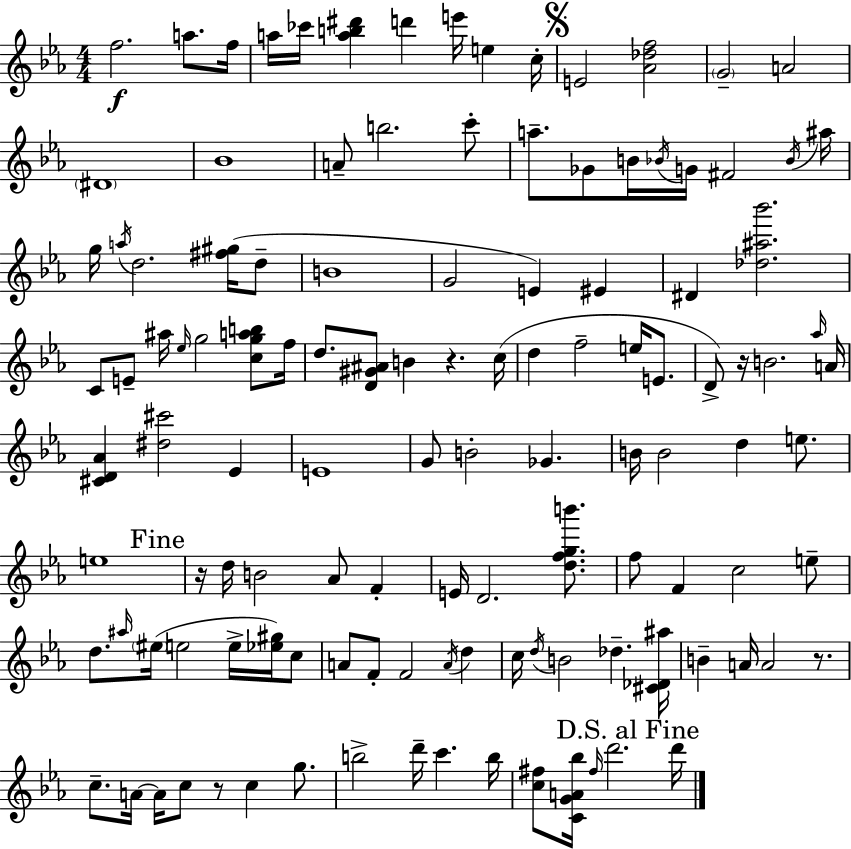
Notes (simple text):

F5/h. A5/e. F5/s A5/s Cb6/s [A5,B5,D#6]/q D6/q E6/s E5/q C5/s E4/h [Ab4,Db5,F5]/h G4/h A4/h D#4/w Bb4/w A4/e B5/h. C6/e A5/e. Gb4/e B4/s {Bb4/s} G4/s F#4/h {Bb4/s} A#5/s G5/s {A5/s} D5/h. [F#5,G#5]/s D5/e B4/w G4/h E4/q E#4/q D#4/q [Db5,A#5,Bb6]/h. C4/e E4/e A#5/s {Eb5/s} G5/h [C5,G5,A5,B5]/e F5/s D5/e. [D4,G#4,A#4]/e B4/q R/q. C5/s D5/q F5/h E5/s E4/e. D4/e R/s B4/h. {Ab5/s} A4/s [C#4,D4,Ab4]/q [D#5,C#6]/h Eb4/q E4/w G4/e B4/h Gb4/q. B4/s B4/h D5/q E5/e. E5/w R/s D5/s B4/h Ab4/e F4/q E4/s D4/h. [D5,F5,G5,B6]/e. F5/e F4/q C5/h E5/e D5/e. {A#5/s} E#5/s E5/h E5/s [Eb5,G#5]/s C5/e A4/e F4/e F4/h {A4/s} D5/q C5/s {D5/s} B4/h Db5/q. [C#4,Db4,A#5]/s B4/q A4/s A4/h R/e. C5/e. A4/s A4/s C5/e R/e C5/q G5/e. B5/h D6/s C6/q. B5/s [C5,F#5]/e [C4,G4,A4,Bb5]/s {F#5/s} D6/h. D6/s